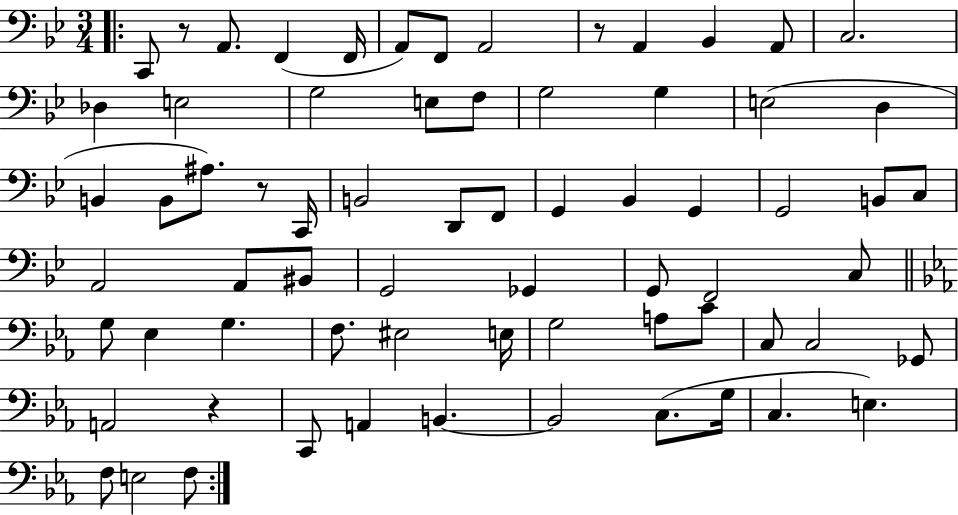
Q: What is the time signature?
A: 3/4